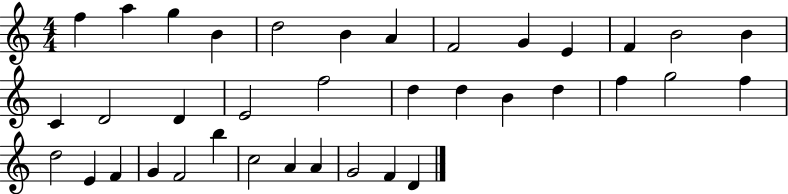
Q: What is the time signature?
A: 4/4